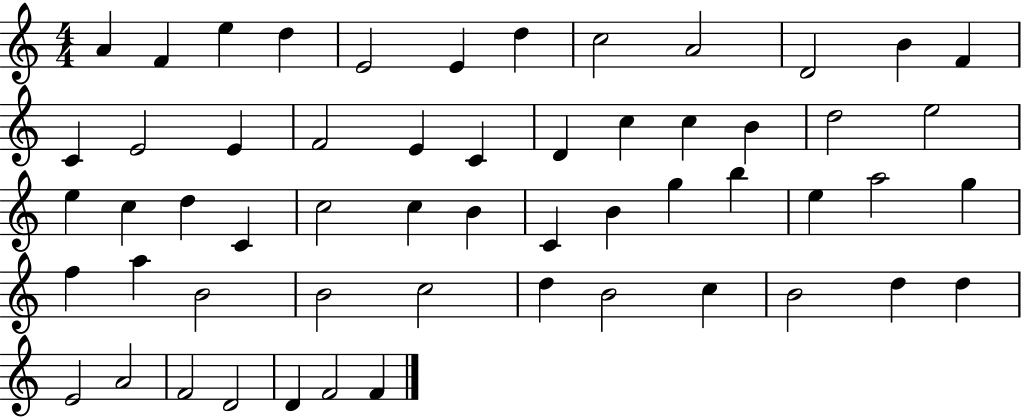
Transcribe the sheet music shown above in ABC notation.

X:1
T:
M:4/4
L:1/8
K:C
A2 F2 e2 d2 | E4 E2 d2 | c4 A4 | D4 B2 F2 |
C2 E4 E2 | F4 E2 C2 | D2 c2 c2 B2 | d4 e4 |
e2 c2 d2 C2 | c4 c2 B2 | C2 B2 g2 b2 | e2 a4 g2 |
f2 a2 B4 | B4 c4 | d2 B4 c2 | B4 d2 d2 |
E4 A4 | F4 D4 | D2 F4 F2 |]